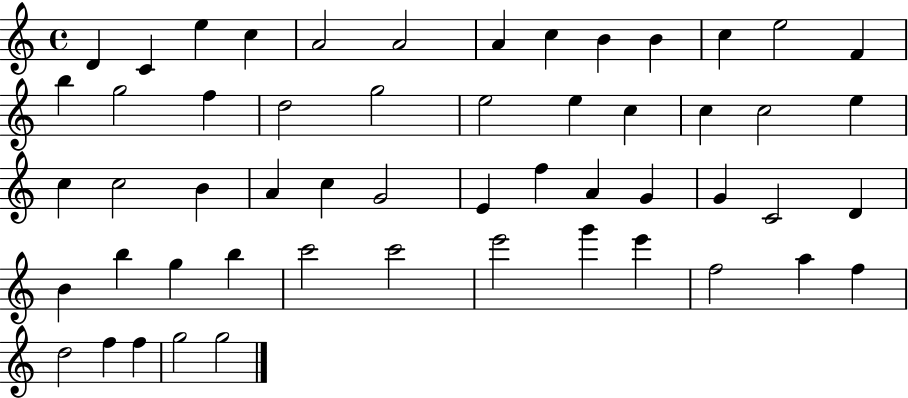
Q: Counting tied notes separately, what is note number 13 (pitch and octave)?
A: F4